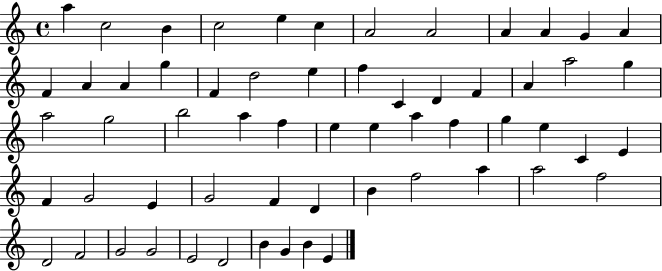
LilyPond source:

{
  \clef treble
  \time 4/4
  \defaultTimeSignature
  \key c \major
  a''4 c''2 b'4 | c''2 e''4 c''4 | a'2 a'2 | a'4 a'4 g'4 a'4 | \break f'4 a'4 a'4 g''4 | f'4 d''2 e''4 | f''4 c'4 d'4 f'4 | a'4 a''2 g''4 | \break a''2 g''2 | b''2 a''4 f''4 | e''4 e''4 a''4 f''4 | g''4 e''4 c'4 e'4 | \break f'4 g'2 e'4 | g'2 f'4 d'4 | b'4 f''2 a''4 | a''2 f''2 | \break d'2 f'2 | g'2 g'2 | e'2 d'2 | b'4 g'4 b'4 e'4 | \break \bar "|."
}